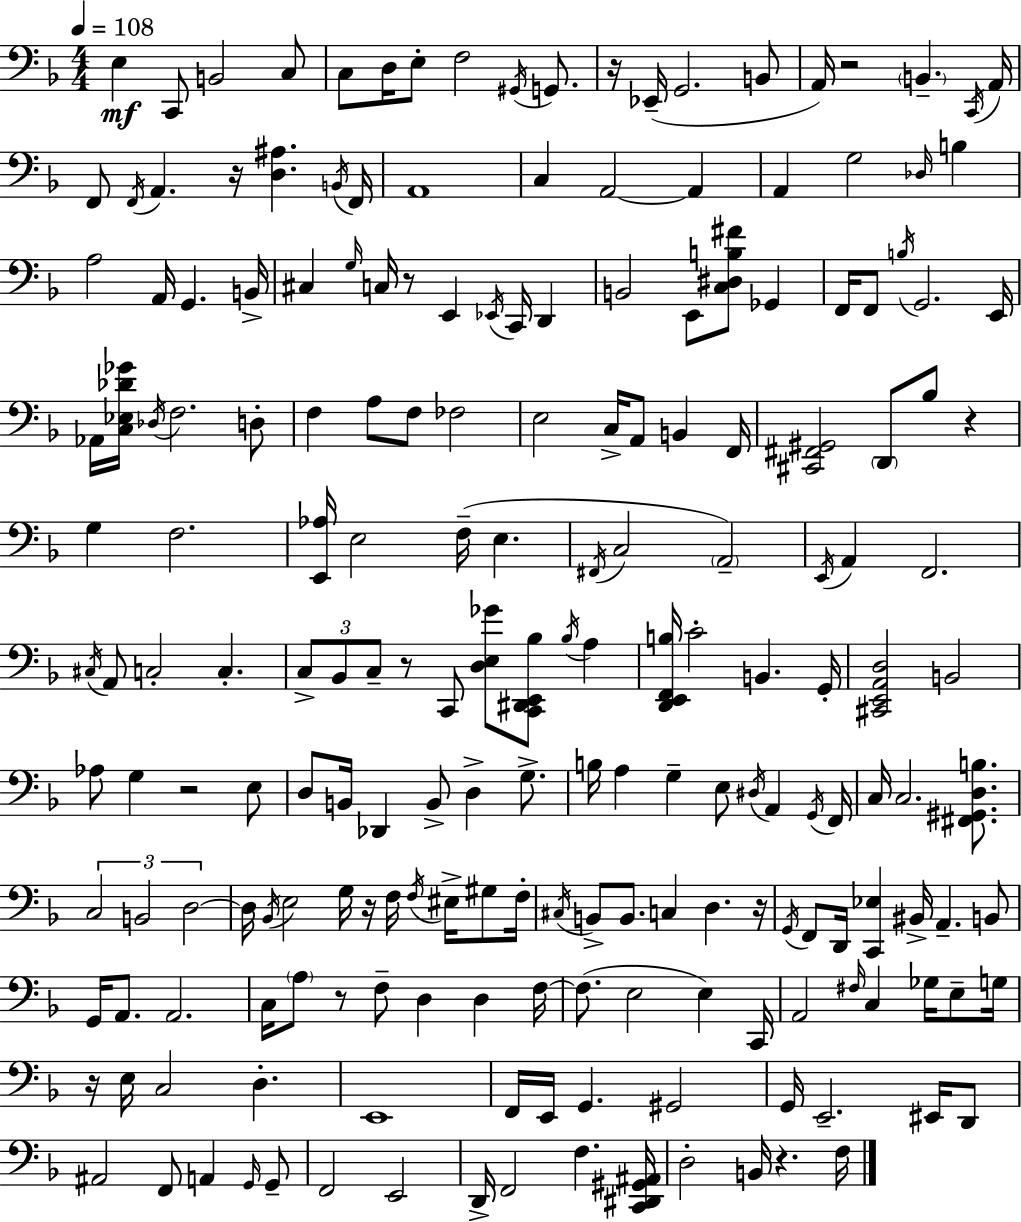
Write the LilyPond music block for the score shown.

{
  \clef bass
  \numericTimeSignature
  \time 4/4
  \key d \minor
  \tempo 4 = 108
  e4\mf c,8 b,2 c8 | c8 d16 e8-. f2 \acciaccatura { gis,16 } g,8. | r16 ees,16--( g,2. b,8 | a,16) r2 \parenthesize b,4.-- \acciaccatura { c,16 } a,16 | \break f,8 \acciaccatura { f,16 } a,4. r16 <d ais>4. \acciaccatura { b,16 } f,16 | a,1 | c4 a,2~ a,4 | a,4 g2 \grace { des16 } b4 | \break a2 a,16 g,4. b,16-> | cis4 \grace { g16 } c16 r8 e,4 \acciaccatura { ees,16 } c,16 d,4 | b,2 e,8 <c dis b fis'>8 ges,4 | f,16 f,8 \acciaccatura { b16 } g,2. e,16 | \break aes,16 <c ees des' ges'>16 \acciaccatura { des16 } f2. d8-. | f4 a8 f8 fes2 | e2 c16-> a,8 b,4 f,16 | <cis, fis, gis,>2 \parenthesize d,8 bes8 r4 | \break g4 f2. | <e, aes>16 e2 f16--( e4. | \acciaccatura { fis,16 } c2 \parenthesize a,2--) | \acciaccatura { e,16 } a,4 f,2. | \break \acciaccatura { cis16 } a,8 c2-. c4.-. | \tuplet 3/2 { c8-> bes,8 c8-- } r8 c,8 <d e ges'>8 <c, dis, e, bes>8 \acciaccatura { bes16 } a4 | <d, e, f, b>16 c'2-. b,4. g,16-. | <cis, e, a, d>2 b,2 | \break aes8 g4 r2 e8 | d8 b,16 des,4 b,8-> d4-> g8.-> | b16 a4 g4-- e8 \acciaccatura { dis16 } a,4 \acciaccatura { g,16 } f,16 | c16 c2. <fis, gis, d b>8. | \break \tuplet 3/2 { c2 b,2 d2~ } | d16 \acciaccatura { bes,16 } e2 g16 r16 f16 \acciaccatura { f16 } eis16-> gis8 f16-. | \acciaccatura { cis16 } b,8-> b,8. c4 d4. r16 | \acciaccatura { g,16 } f,8 d,16 <c, ees>4 bis,16-> a,4.-- b,8 | \break g,16 a,8. a,2. | c16 \parenthesize a8 r8 f8-- d4 d4 f16~ | f8.( e2 e4) c,16 | a,2 \grace { fis16 } c4 ges16 e8-- g16 | \break r16 e16 c2 d4.-. | e,1 | f,16 e,16 g,4. gis,2 | g,16 e,2.-- eis,16 d,8 | \break ais,2 f,8 a,4 \grace { g,16 } g,8-- | f,2 e,2 | d,16-> f,2 f4. <c, dis, gis, ais,>16 | d2-. b,16 r4. f16 | \break \bar "|."
}